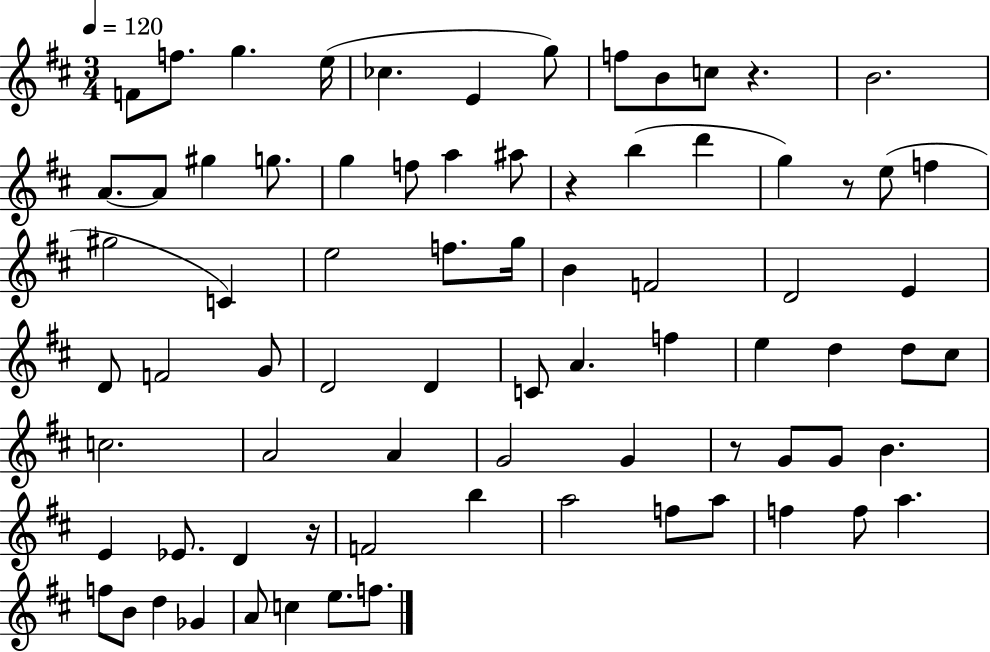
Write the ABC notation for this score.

X:1
T:
M:3/4
L:1/8
Q:1/4=120
K:D
=F =f3/2 g3 (e/2 | _c3 E2 g) | =f B =c z3 | B6 |
A3/2- A ^g2 =g3/2 | g2 =f a2 ^a | z2 (b2 d'2 | g2) z (e =f2 |
^g4 =C2) | e4 =f3/2 g/2 | B2 =F4 | D4 E2 |
D =F4 G | D4 D2 | =C A3 =f2 | e2 d2 d c |
=c6 | A4 A2 | G4 G2 | z G G B3 |
E2 _E3/2 D2 z/2 | =F4 b2 | a4 =f a | =f2 =f a3 |
=f B d2 _G2 | A =c2 e3/2 =f3/2 |]